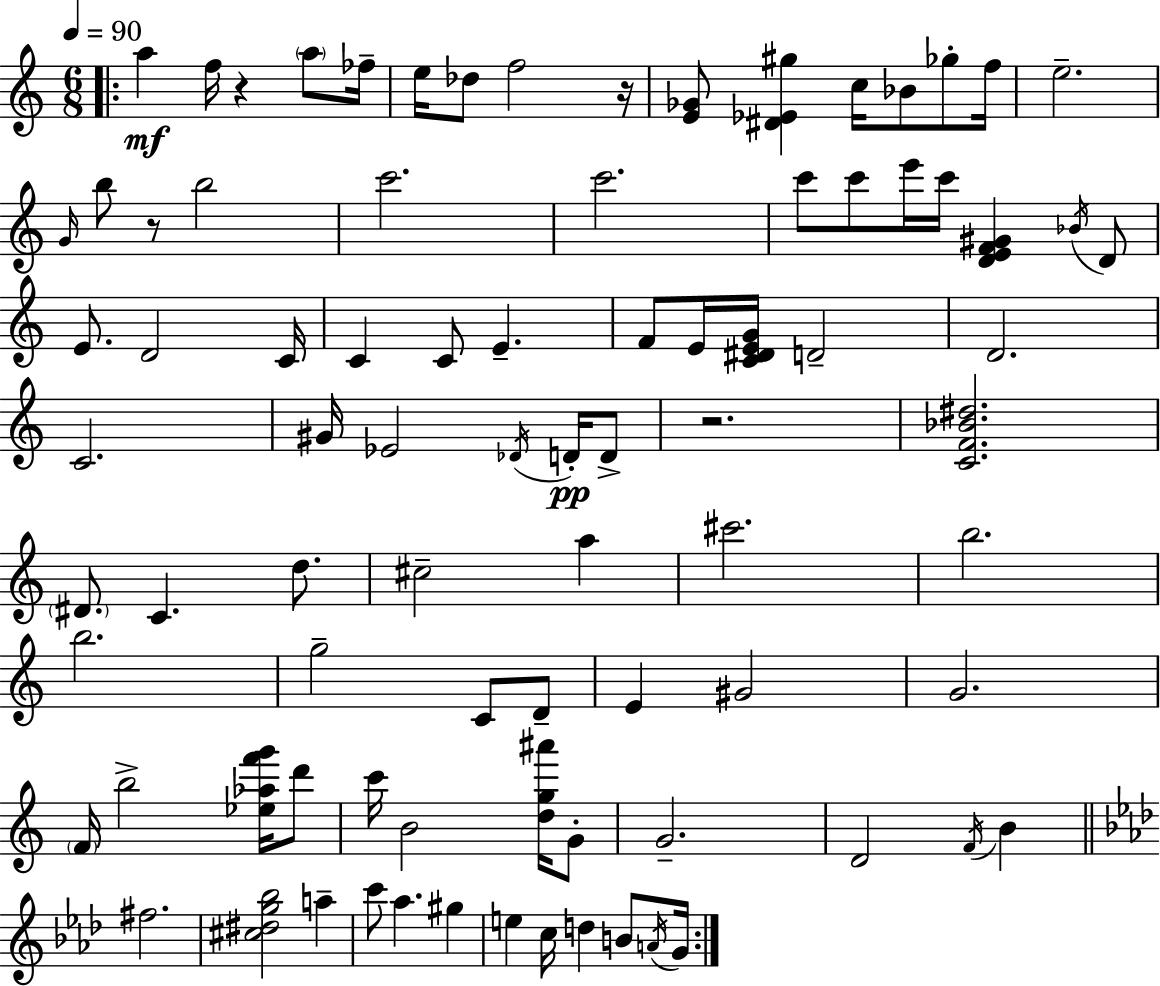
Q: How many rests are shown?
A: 4